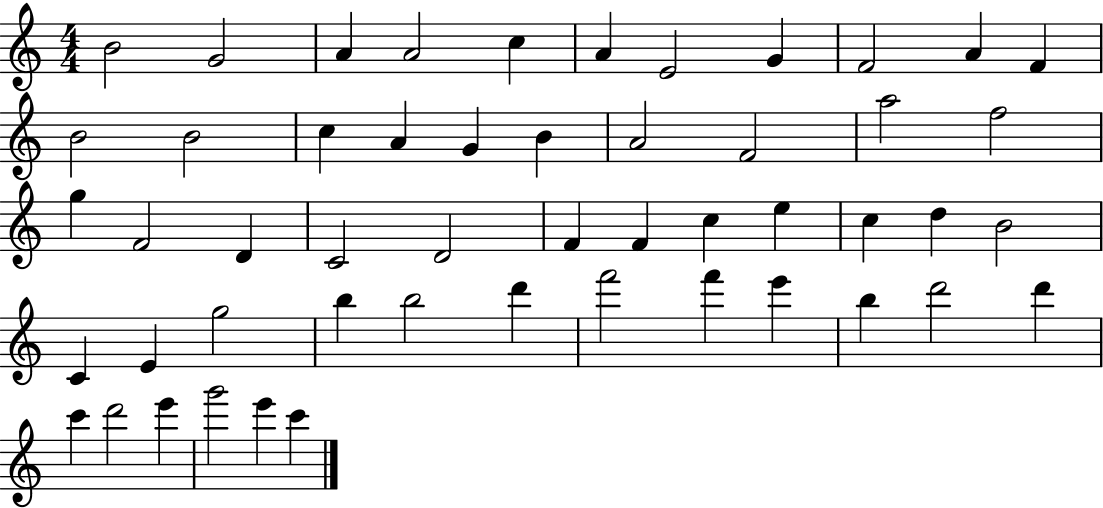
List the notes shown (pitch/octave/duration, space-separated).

B4/h G4/h A4/q A4/h C5/q A4/q E4/h G4/q F4/h A4/q F4/q B4/h B4/h C5/q A4/q G4/q B4/q A4/h F4/h A5/h F5/h G5/q F4/h D4/q C4/h D4/h F4/q F4/q C5/q E5/q C5/q D5/q B4/h C4/q E4/q G5/h B5/q B5/h D6/q F6/h F6/q E6/q B5/q D6/h D6/q C6/q D6/h E6/q G6/h E6/q C6/q